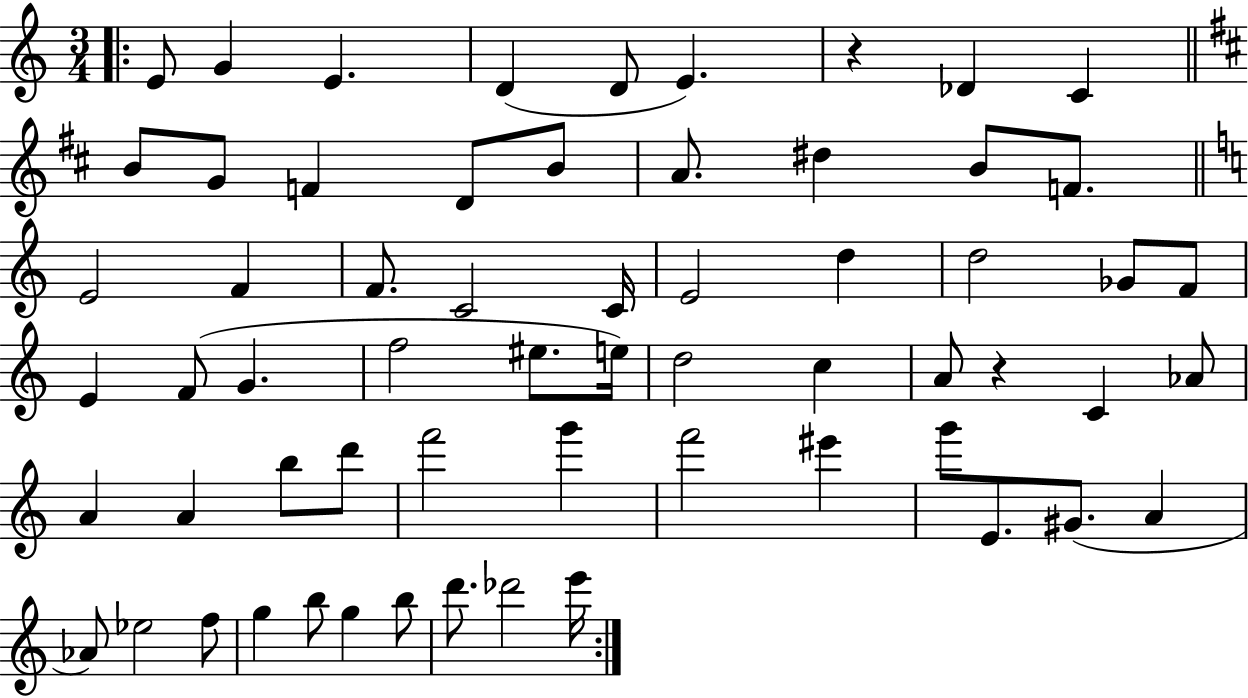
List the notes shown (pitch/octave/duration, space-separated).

E4/e G4/q E4/q. D4/q D4/e E4/q. R/q Db4/q C4/q B4/e G4/e F4/q D4/e B4/e A4/e. D#5/q B4/e F4/e. E4/h F4/q F4/e. C4/h C4/s E4/h D5/q D5/h Gb4/e F4/e E4/q F4/e G4/q. F5/h E#5/e. E5/s D5/h C5/q A4/e R/q C4/q Ab4/e A4/q A4/q B5/e D6/e F6/h G6/q F6/h E#6/q G6/e E4/e. G#4/e. A4/q Ab4/e Eb5/h F5/e G5/q B5/e G5/q B5/e D6/e. Db6/h E6/s